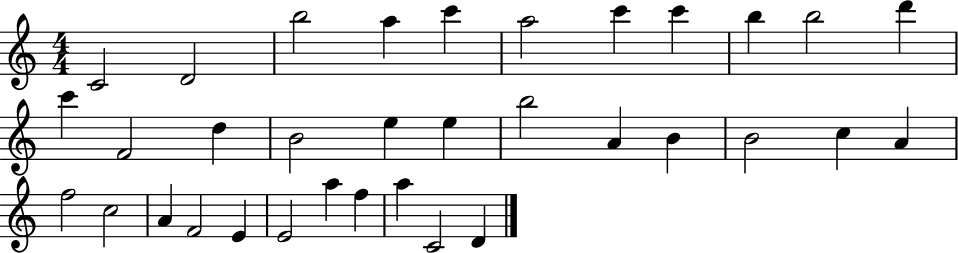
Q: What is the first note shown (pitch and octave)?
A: C4